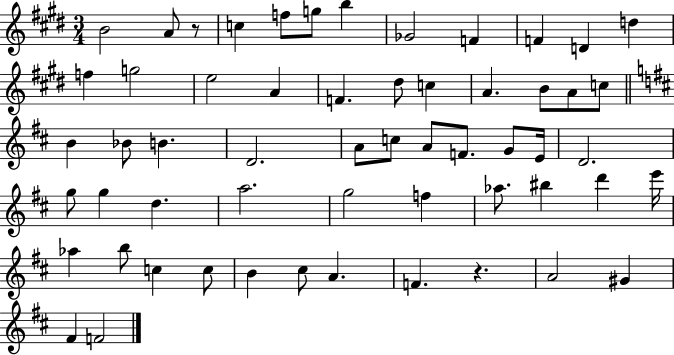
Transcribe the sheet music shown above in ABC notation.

X:1
T:
M:3/4
L:1/8
K:E
B4 A z | =c2 =f =g b2 | _G4 =F2 | =F2 =D2 =d2 |
=f2 =g4 | e4 A2 | =F3 d =c2 | A3 B A =c ||
K:D
B2 _B =B3 | D6 | A =c A =F3/2 G E/2 | D6 |
g g2 d3 | a6 | g4 =f2 | _a3/2 ^b2 d'2 e'/2 |
_a2 b =c2 =c | B2 c A3 | =F3 z3 | A4 ^G2 |
F2 =F4 |]